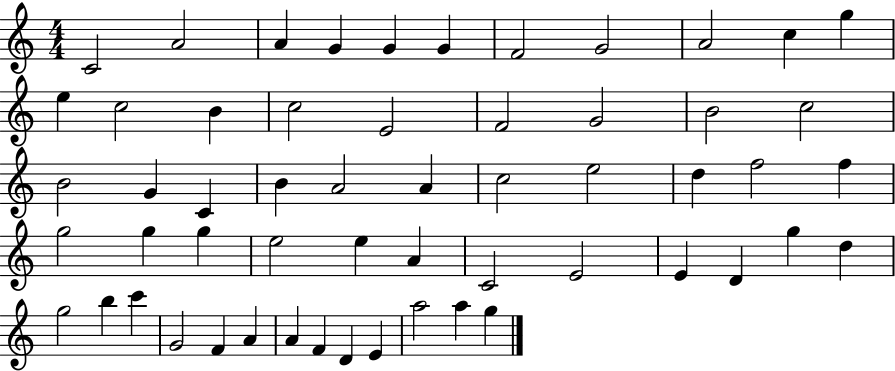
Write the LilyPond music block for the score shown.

{
  \clef treble
  \numericTimeSignature
  \time 4/4
  \key c \major
  c'2 a'2 | a'4 g'4 g'4 g'4 | f'2 g'2 | a'2 c''4 g''4 | \break e''4 c''2 b'4 | c''2 e'2 | f'2 g'2 | b'2 c''2 | \break b'2 g'4 c'4 | b'4 a'2 a'4 | c''2 e''2 | d''4 f''2 f''4 | \break g''2 g''4 g''4 | e''2 e''4 a'4 | c'2 e'2 | e'4 d'4 g''4 d''4 | \break g''2 b''4 c'''4 | g'2 f'4 a'4 | a'4 f'4 d'4 e'4 | a''2 a''4 g''4 | \break \bar "|."
}